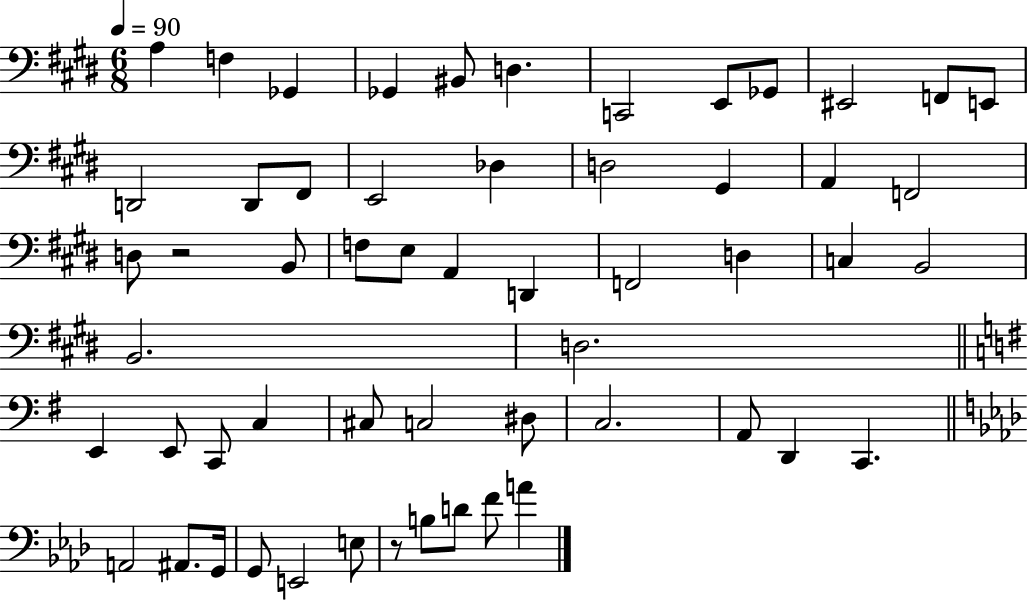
{
  \clef bass
  \numericTimeSignature
  \time 6/8
  \key e \major
  \tempo 4 = 90
  a4 f4 ges,4 | ges,4 bis,8 d4. | c,2 e,8 ges,8 | eis,2 f,8 e,8 | \break d,2 d,8 fis,8 | e,2 des4 | d2 gis,4 | a,4 f,2 | \break d8 r2 b,8 | f8 e8 a,4 d,4 | f,2 d4 | c4 b,2 | \break b,2. | d2. | \bar "||" \break \key e \minor e,4 e,8 c,8 c4 | cis8 c2 dis8 | c2. | a,8 d,4 c,4. | \break \bar "||" \break \key aes \major a,2 ais,8. g,16 | g,8 e,2 e8 | r8 b8 d'8 f'8 a'4 | \bar "|."
}